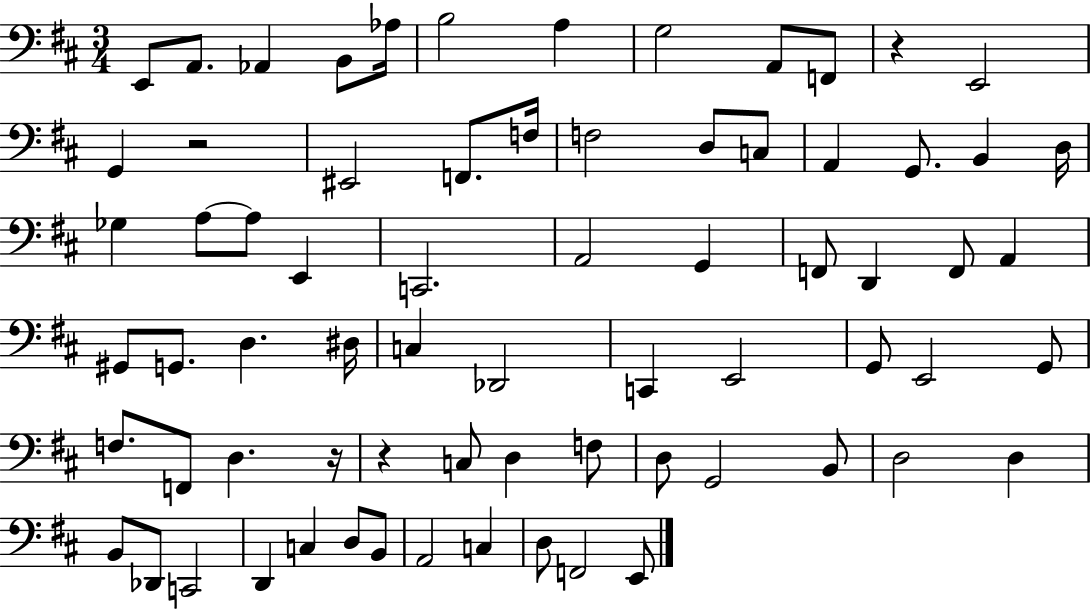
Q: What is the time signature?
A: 3/4